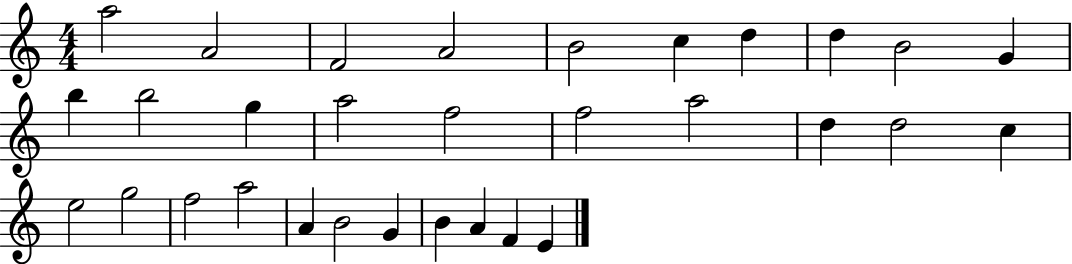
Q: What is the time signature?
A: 4/4